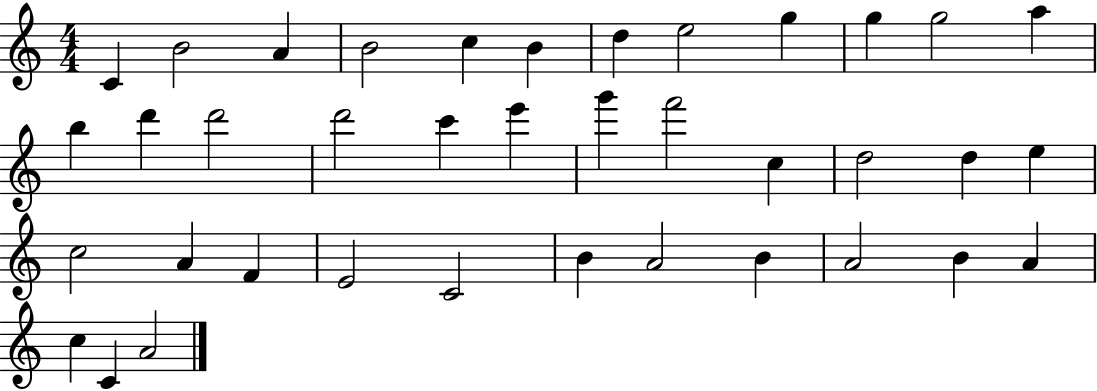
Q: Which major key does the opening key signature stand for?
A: C major